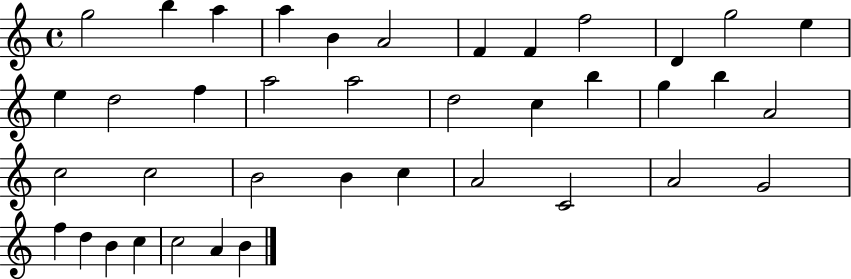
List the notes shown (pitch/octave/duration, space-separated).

G5/h B5/q A5/q A5/q B4/q A4/h F4/q F4/q F5/h D4/q G5/h E5/q E5/q D5/h F5/q A5/h A5/h D5/h C5/q B5/q G5/q B5/q A4/h C5/h C5/h B4/h B4/q C5/q A4/h C4/h A4/h G4/h F5/q D5/q B4/q C5/q C5/h A4/q B4/q